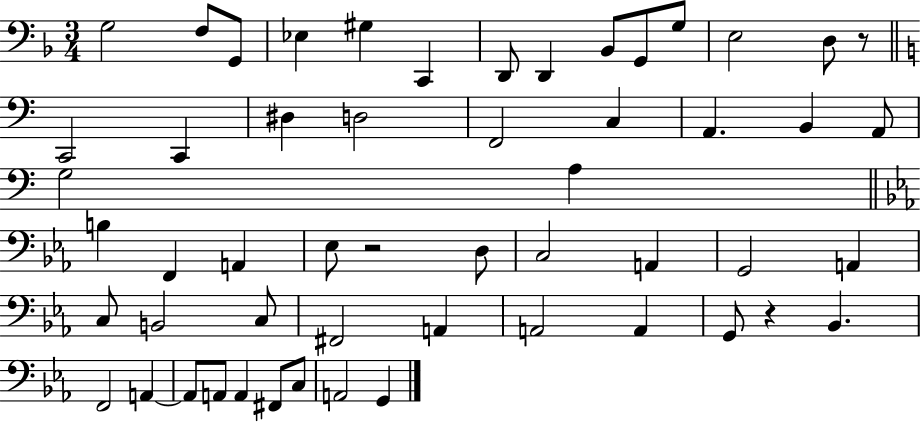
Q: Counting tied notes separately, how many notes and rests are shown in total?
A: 54